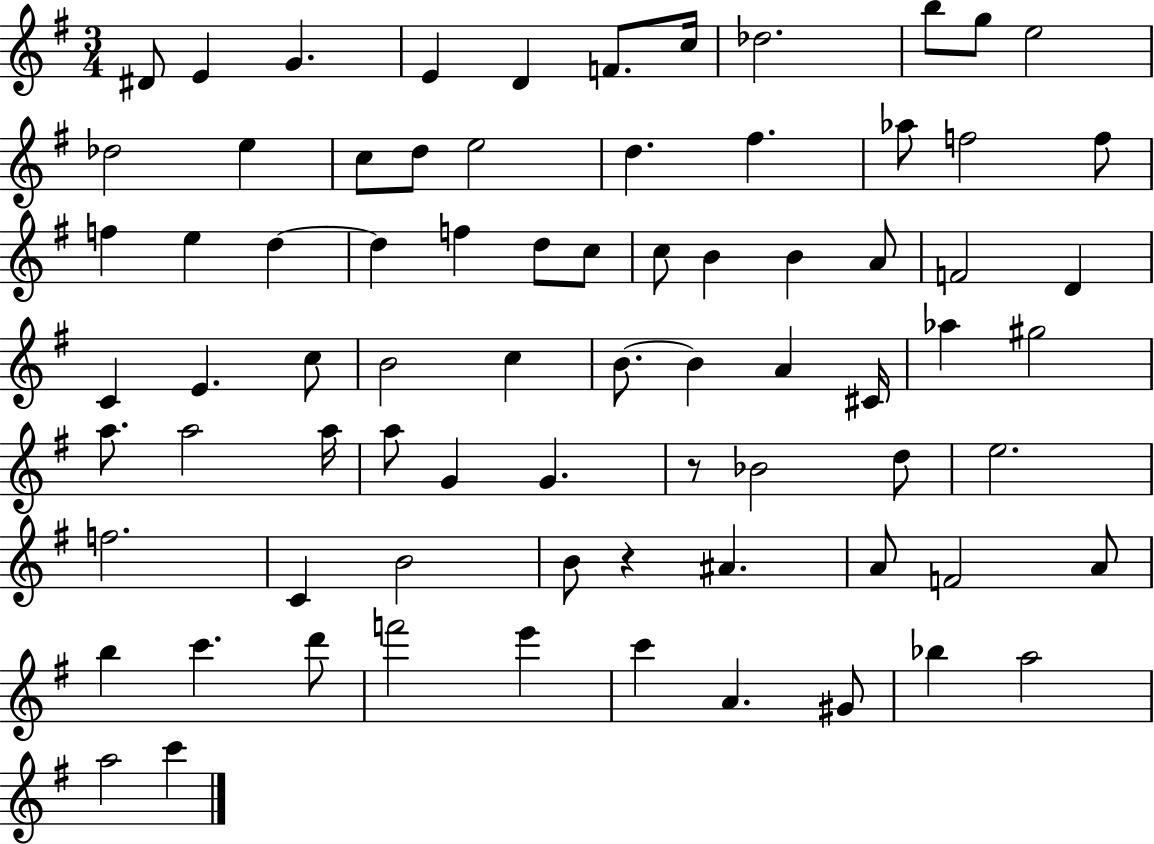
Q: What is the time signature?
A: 3/4